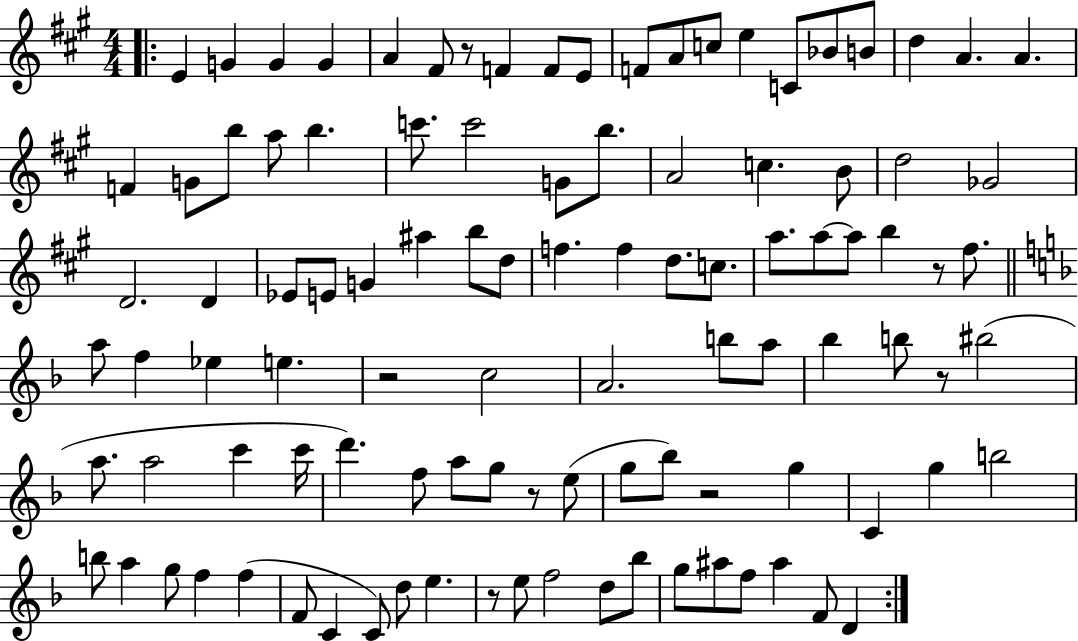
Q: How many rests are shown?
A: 7